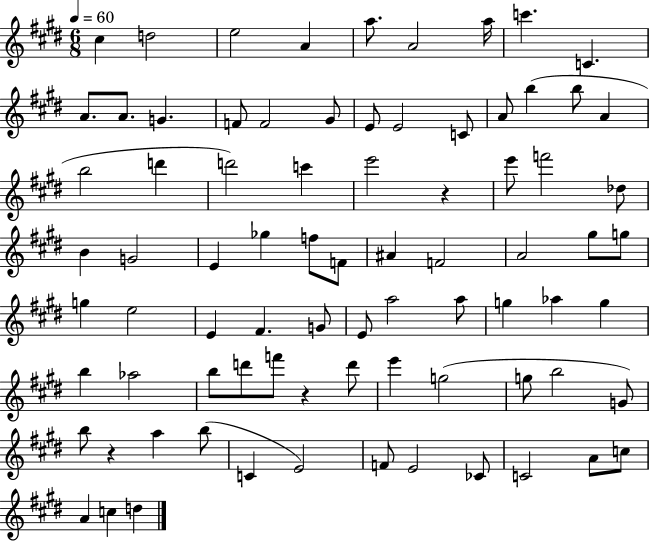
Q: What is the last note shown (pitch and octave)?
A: D5